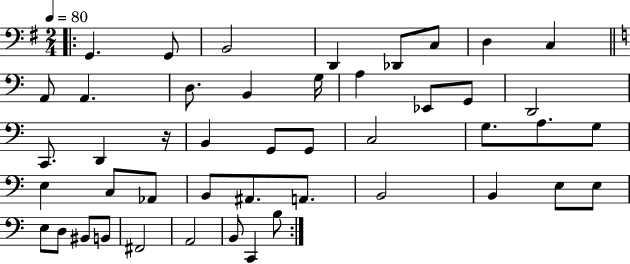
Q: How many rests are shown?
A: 1